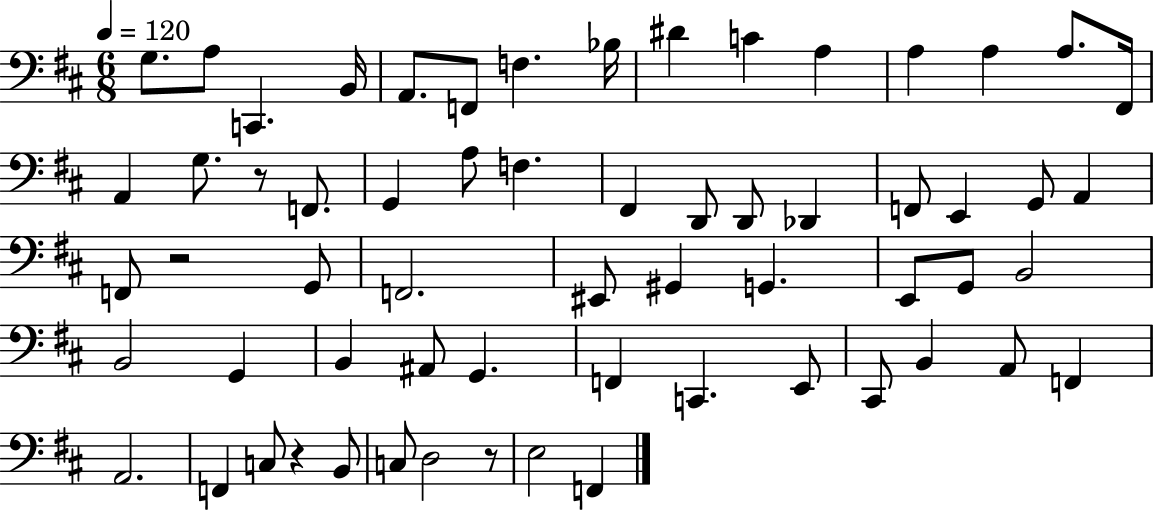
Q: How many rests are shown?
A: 4